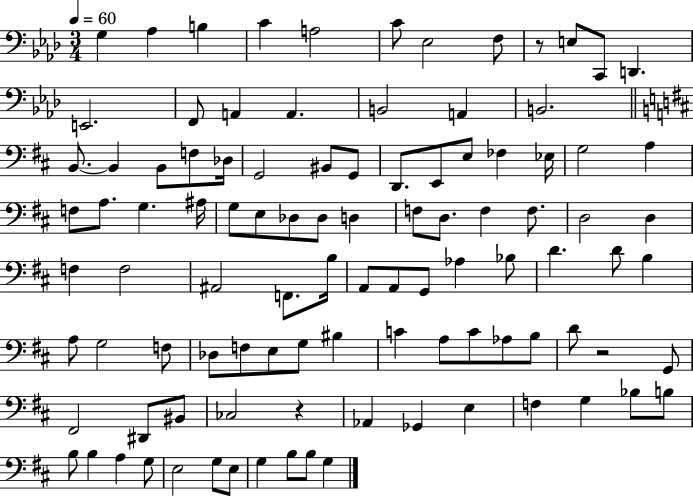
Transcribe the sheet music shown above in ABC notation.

X:1
T:
M:3/4
L:1/8
Q:1/4=60
K:Ab clef=bass
G,2 A,2 =B,2 | C2 =A,4 | C E,4 F, | z =E, C,, =D,,3 |
=E,,6 | F,, =A,,2 =A,,3 | =B,,4 =A,,2 | =B,,6 ||
K:Bm clef=bass
B,,3/2- B,,2 B,, =F, _D,/2 | G,,4 ^B,, G,, | D,,3/2 E,, E, _F,2 _E,/2 | G,4 A,2 |
=F, A,3/2 G,3 ^A,/2 | G, E, _D, _D, =D,2 | =F, D,3/2 =F,2 =F,3/2 | D,4 D,2 |
=F,2 =F,4 | ^A,,4 =F,,3/2 B,/2 | A,, A,, G,, _A,2 _B, | D3 D B,2 |
A, G,4 =F, | _D, =F, E, G, ^B,2 | =C2 A, =C _A, B, | D z4 G,, |
F,,4 ^D,, ^B,, | _C,4 z2 | _A,,2 _G,,2 E,2 | =F,2 G,2 _B, =B, |
B, B,2 A,2 G, | E,4 G, E, | G,2 B, B, G,2 |]